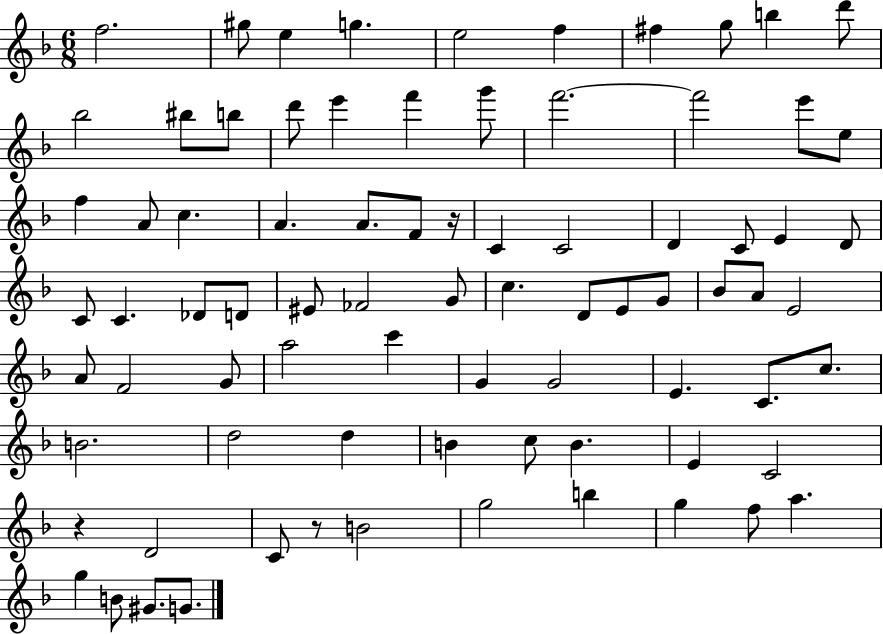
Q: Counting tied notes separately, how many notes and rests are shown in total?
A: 80